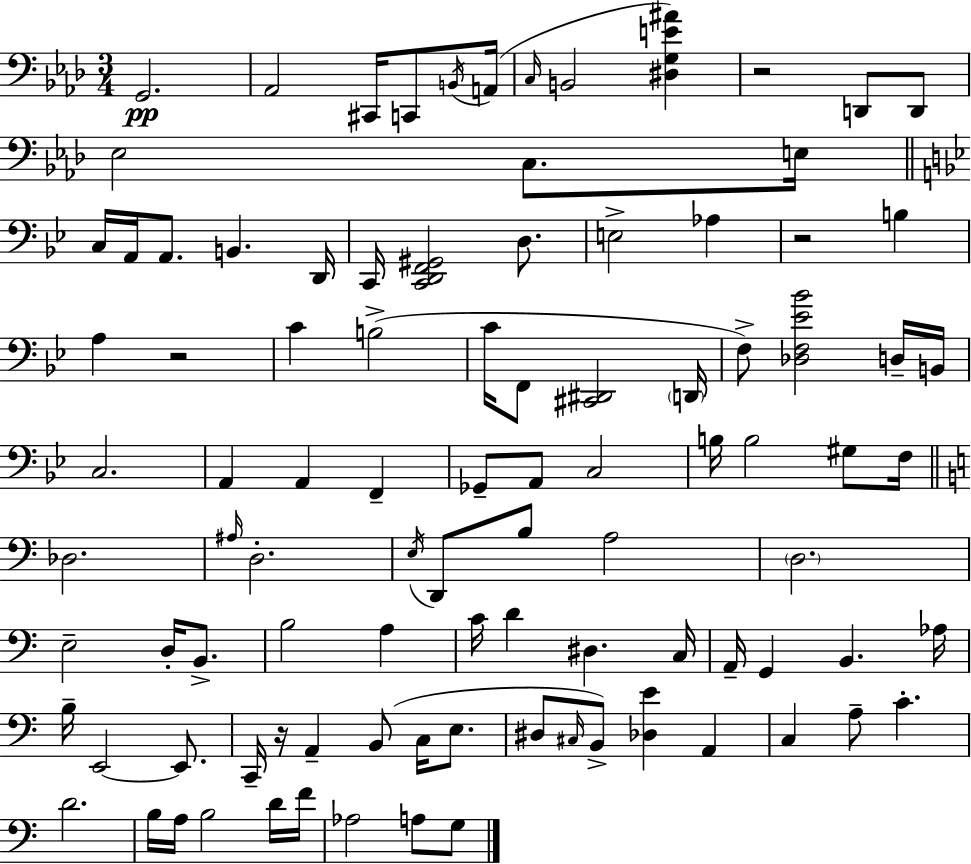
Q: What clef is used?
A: bass